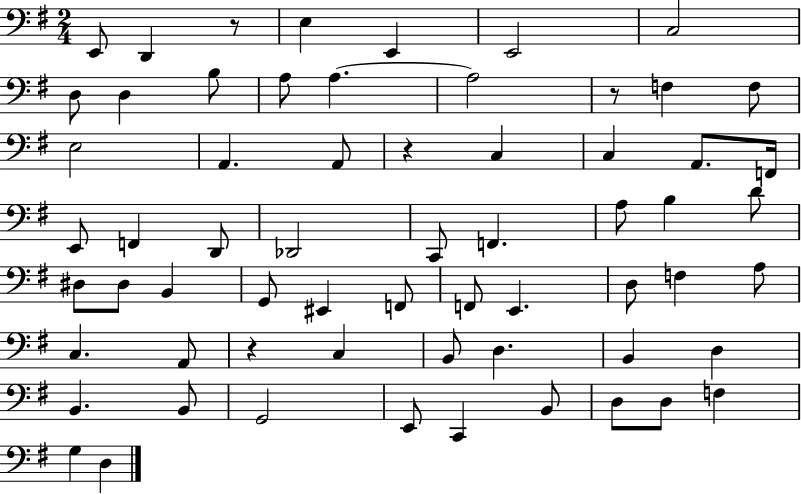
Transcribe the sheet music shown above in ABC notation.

X:1
T:
M:2/4
L:1/8
K:G clef=bass
E,, D,,2 z | E,2 E,,2 | E,,4 | C,4 |
D, D,2 B, | A, A,3- | A,4 | z =F,2 =F, |
E,4 | A,,3 A,, | z2 C,2 | C,2 A,,3/2 =F,,/2 |
E,, =F,,2 D,, | _D,,4 | C,, =F,,3 | A, B,2 D |
^D, ^D, B,,2 | G,, ^E,,2 =F,, | =F,, E,,3 | D, =F,2 A, |
C,3 A,, | z2 C,2 | B,, D,3 | B,,2 D,2 |
B,,3 B,, | G,,4 | E,, C,,2 B,, | D, D, =F,2 |
G,2 D,2 |]